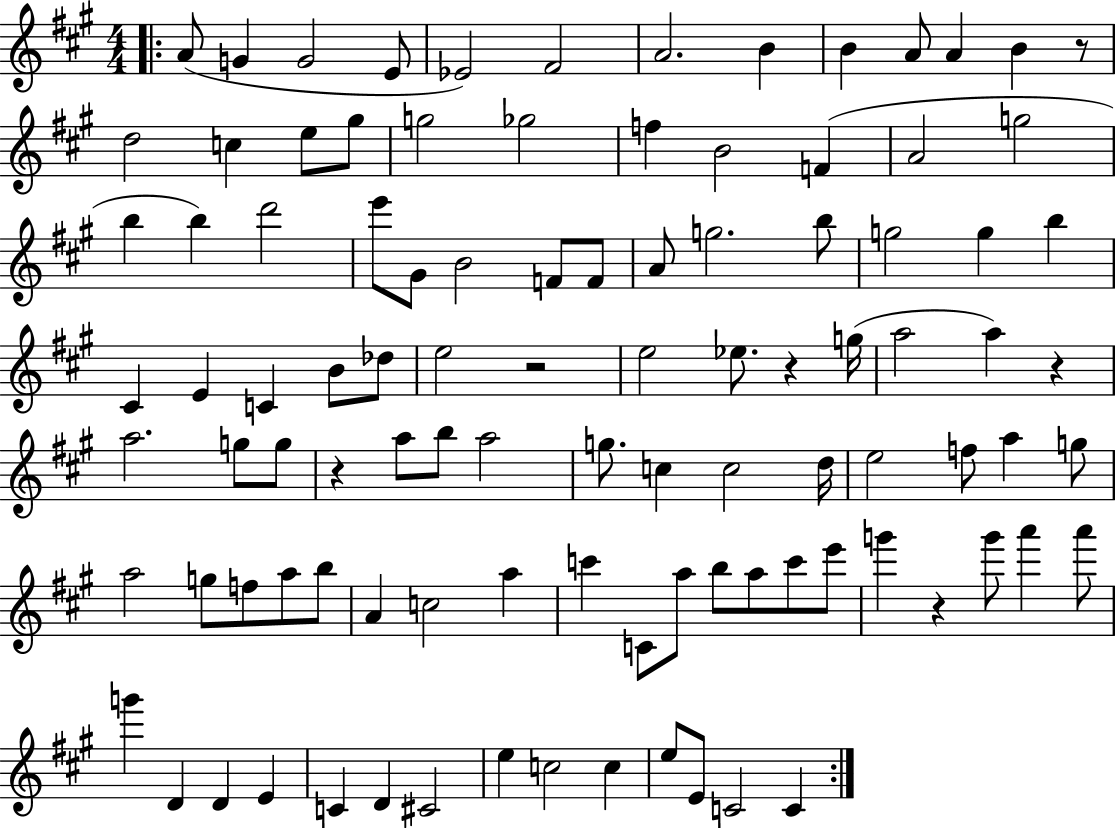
{
  \clef treble
  \numericTimeSignature
  \time 4/4
  \key a \major
  \repeat volta 2 { \bar ".|:" a'8( g'4 g'2 e'8 | ees'2) fis'2 | a'2. b'4 | b'4 a'8 a'4 b'4 r8 | \break d''2 c''4 e''8 gis''8 | g''2 ges''2 | f''4 b'2 f'4( | a'2 g''2 | \break b''4 b''4) d'''2 | e'''8 gis'8 b'2 f'8 f'8 | a'8 g''2. b''8 | g''2 g''4 b''4 | \break cis'4 e'4 c'4 b'8 des''8 | e''2 r2 | e''2 ees''8. r4 g''16( | a''2 a''4) r4 | \break a''2. g''8 g''8 | r4 a''8 b''8 a''2 | g''8. c''4 c''2 d''16 | e''2 f''8 a''4 g''8 | \break a''2 g''8 f''8 a''8 b''8 | a'4 c''2 a''4 | c'''4 c'8 a''8 b''8 a''8 c'''8 e'''8 | g'''4 r4 g'''8 a'''4 a'''8 | \break g'''4 d'4 d'4 e'4 | c'4 d'4 cis'2 | e''4 c''2 c''4 | e''8 e'8 c'2 c'4 | \break }
}